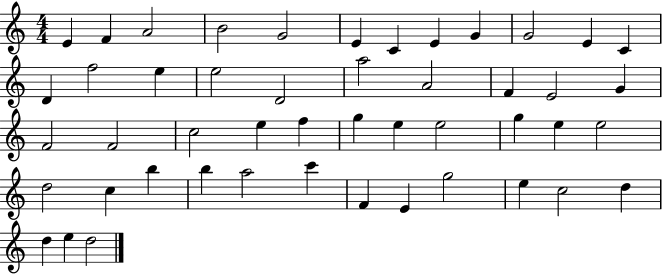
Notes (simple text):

E4/q F4/q A4/h B4/h G4/h E4/q C4/q E4/q G4/q G4/h E4/q C4/q D4/q F5/h E5/q E5/h D4/h A5/h A4/h F4/q E4/h G4/q F4/h F4/h C5/h E5/q F5/q G5/q E5/q E5/h G5/q E5/q E5/h D5/h C5/q B5/q B5/q A5/h C6/q F4/q E4/q G5/h E5/q C5/h D5/q D5/q E5/q D5/h